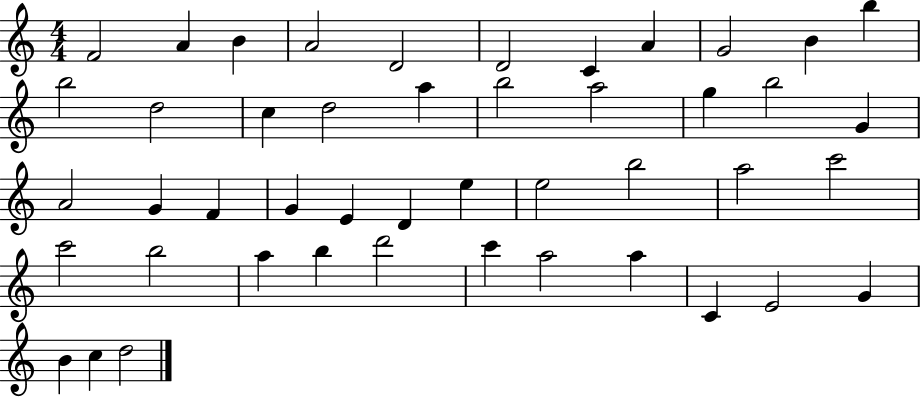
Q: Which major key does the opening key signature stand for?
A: C major